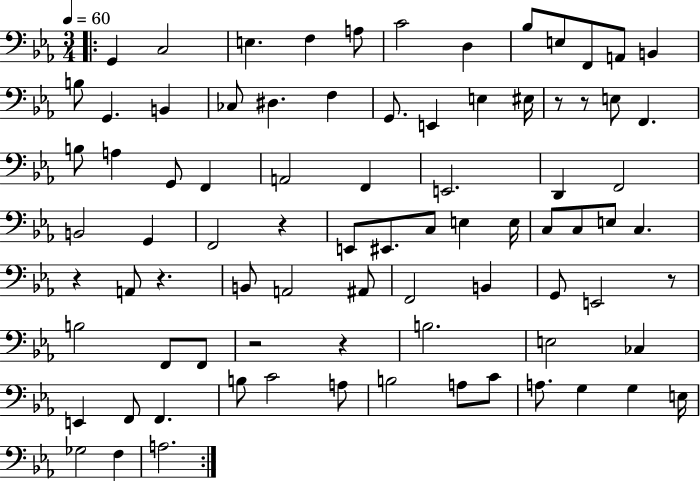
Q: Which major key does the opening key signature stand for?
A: Eb major